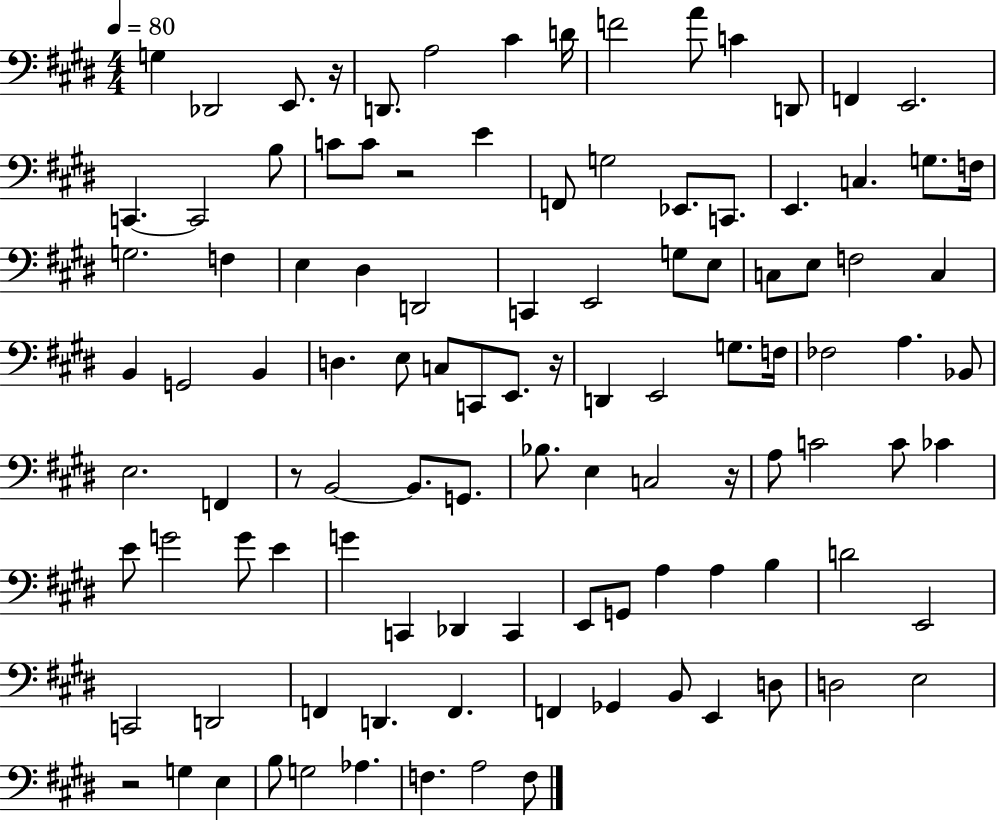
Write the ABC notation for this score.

X:1
T:
M:4/4
L:1/8
Q:1/4=80
K:E clef=bass
=G,2 _D,,4 E,,3/2 z/2 | =D,,3/2 A,4 C2 =D/2 | =F4 A =C2 =D,, | =F,,2 E,,6 |
=C,,3- =C,,4 B, | =C =C z4 E2 | =F,, =G,4 _E,,3/2 =C,,3/2 | E,,3 =C,3 =G,3/2 =F,/2 |
=G,6 =F,2 | E,2 D,2 =D,,4 | =C,,2 E,,4 =G, E, | =C, E, =F,4 =C,2 |
B,,2 =G,,4 B,,2 | =D,3 E, =C, =C,, E,,3/2 z/2 | =D,,2 E,,4 =G,3/2 =F,/2 | _F,4 A,3 _B,, |
E,6 =F,,2 | z B,,4- B,,3/2 =G,,3/2 | _B,3/2 E,2 =C,4 z/2 | A, =C4 =C _C2 |
E =G4 =G E2 | =G2 =C,,2 _D,,2 =C,,2 | E,, =G,, A,2 A,2 B,2 | =D4 E,,4 |
=C,,4 =D,,4 | =F,,2 =D,,3 =F,,3 | =F,,2 _G,,2 B,, E,,2 =D, | =D,4 E,4 |
z4 =G,2 E,2 | B, =G,4 _A,3 | =F,3 A,4 =F, |]